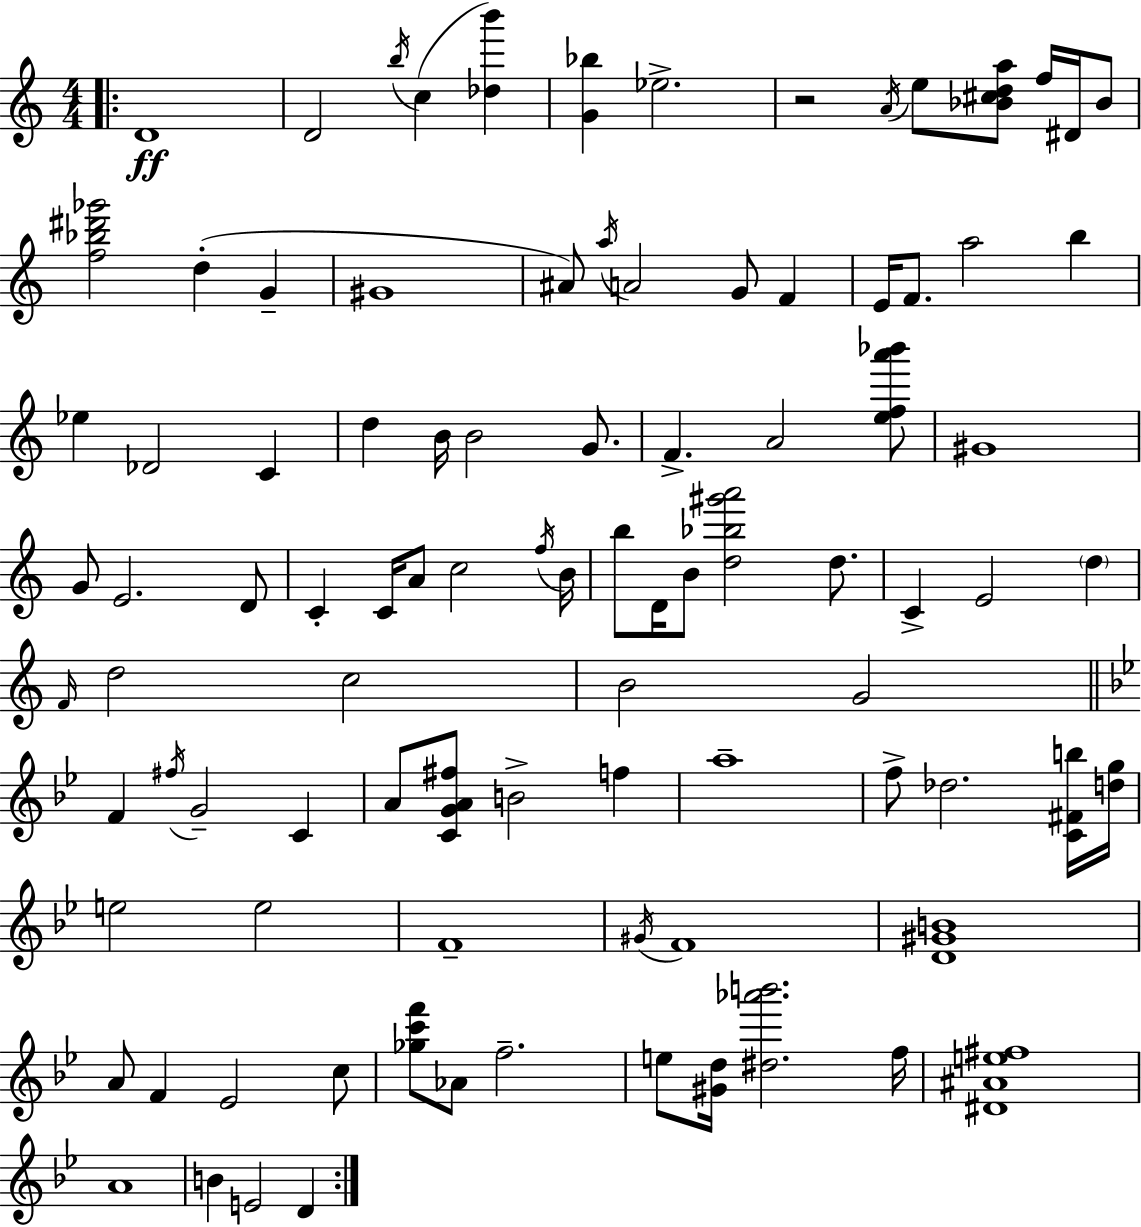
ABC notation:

X:1
T:
M:4/4
L:1/8
K:C
|: !ff!D8 | D4 {/b/2} (c2 [_db']2) | [G_b]2 !accent!_e6 | z4 {/A/2} e [_B^cda] f/2 ^D/2 _B |
[f_b^d'_g']4 (.=d2 !tenuto!=G2 | ^G8 | ^A) {/=a/2} =A4 G F2 | E/2 F3/2 a4 b2 |
_e2 _D4 C2 | d2 B/2 B4 G3/2 | !accent!F3 A4 [efa'_b'] | ^G8 |
G E6 D | .C2 C/2 A c4 {/f/2} B/2 | b D/2 B [d_b^g'a']4 d3/2 | !accent!C2 E4 d2 |
{F/2} d4 c4 | B4 G4 ||
K:Bb
F2 {/^f/2} !tenuto!G4 C2 | A [CGA^f] !accent!=B4 =f2 | !tenuto!a8 | !accent!f _d6 [C^F=b]/2 [=dg]/2 |
=e4 =e4 | !tenuto!F8 | {/^G/2} F8 | [D^G=B]8 |
A F2 E4 c | [_gc'f'] _A !tenuto!f6 | =e [^Gd]/2 [^d_a'=b']6 f/2 | [^D^A=e^f]8 |
A8 | =B2 =E4 D2 :|